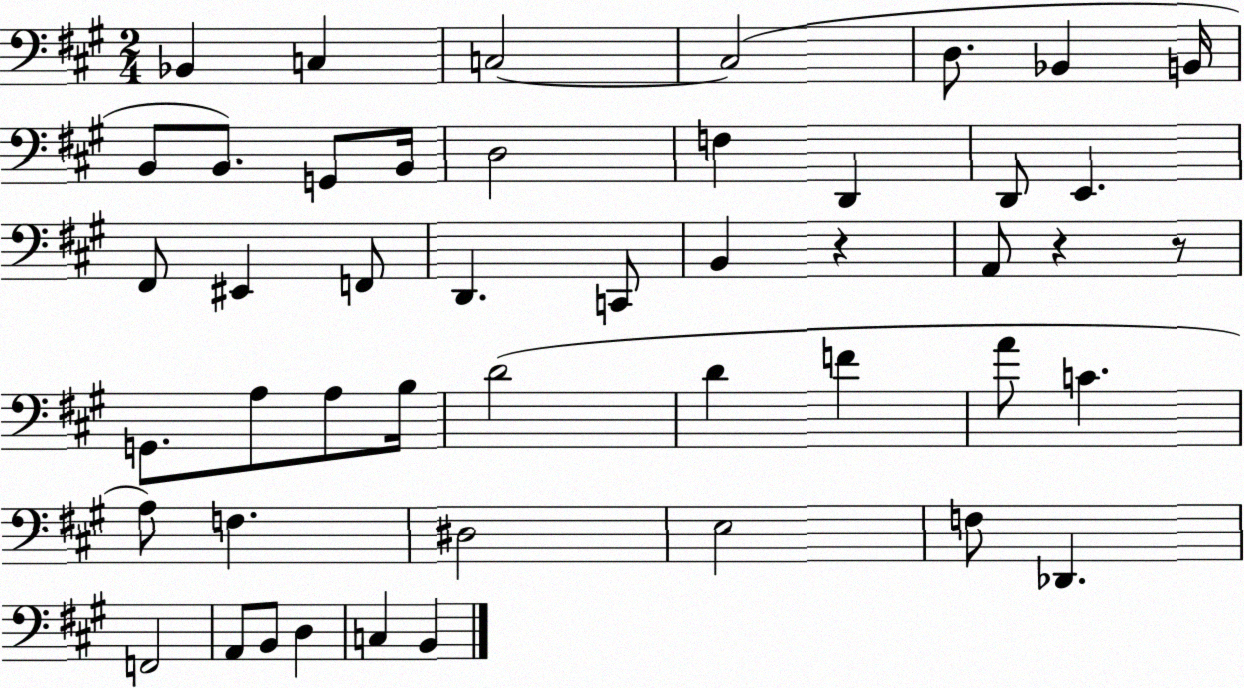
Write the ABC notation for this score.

X:1
T:
M:2/4
L:1/8
K:A clef=bass
_B,,2 =C,2 | =C,4- | (=C,4 | D,3/2 _B,,2 =B,,/2 |
B,, B,,3/2) =G,, B,,/2 | D,4 | =F,2 D,,2 | D,, E,,3 |
F,, ^E,,2 =F,, | D,,3 =C,, | B,,2 z2 | A,, z2 z |
=G,,3/2 A, A, B,/2 | (D4 | D2 =F2 | A =C3 |
A,) =F,3 | ^D,4 | E,4 | =F, _D,,3 |
=F,,4 | A,, B,, D,2 | =C,2 B,,2 |]